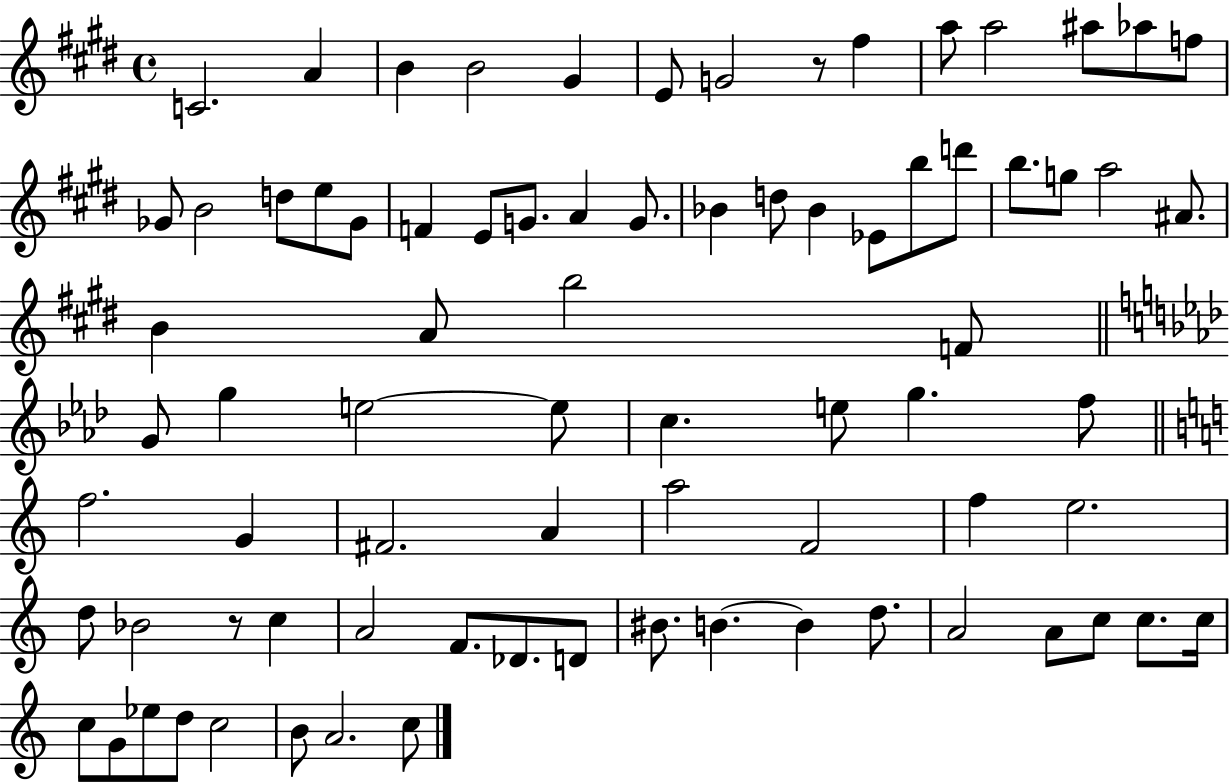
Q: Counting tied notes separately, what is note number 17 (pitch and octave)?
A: E5